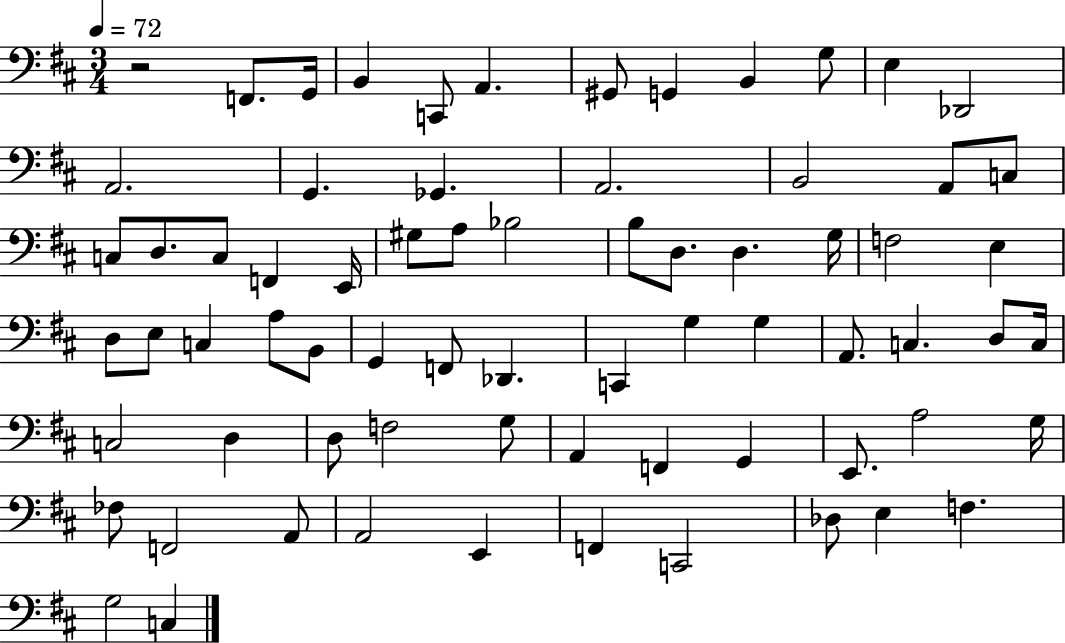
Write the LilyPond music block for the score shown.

{
  \clef bass
  \numericTimeSignature
  \time 3/4
  \key d \major
  \tempo 4 = 72
  r2 f,8. g,16 | b,4 c,8 a,4. | gis,8 g,4 b,4 g8 | e4 des,2 | \break a,2. | g,4. ges,4. | a,2. | b,2 a,8 c8 | \break c8 d8. c8 f,4 e,16 | gis8 a8 bes2 | b8 d8. d4. g16 | f2 e4 | \break d8 e8 c4 a8 b,8 | g,4 f,8 des,4. | c,4 g4 g4 | a,8. c4. d8 c16 | \break c2 d4 | d8 f2 g8 | a,4 f,4 g,4 | e,8. a2 g16 | \break fes8 f,2 a,8 | a,2 e,4 | f,4 c,2 | des8 e4 f4. | \break g2 c4 | \bar "|."
}